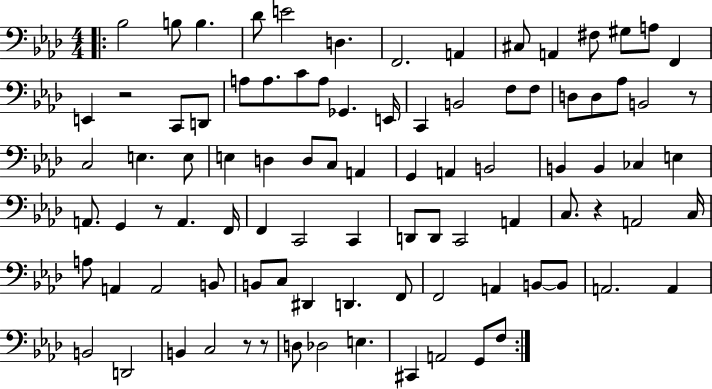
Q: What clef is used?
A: bass